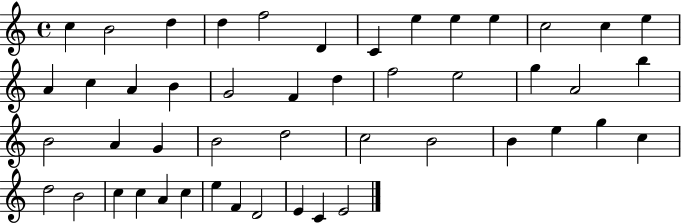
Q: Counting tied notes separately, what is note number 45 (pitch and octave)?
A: D4